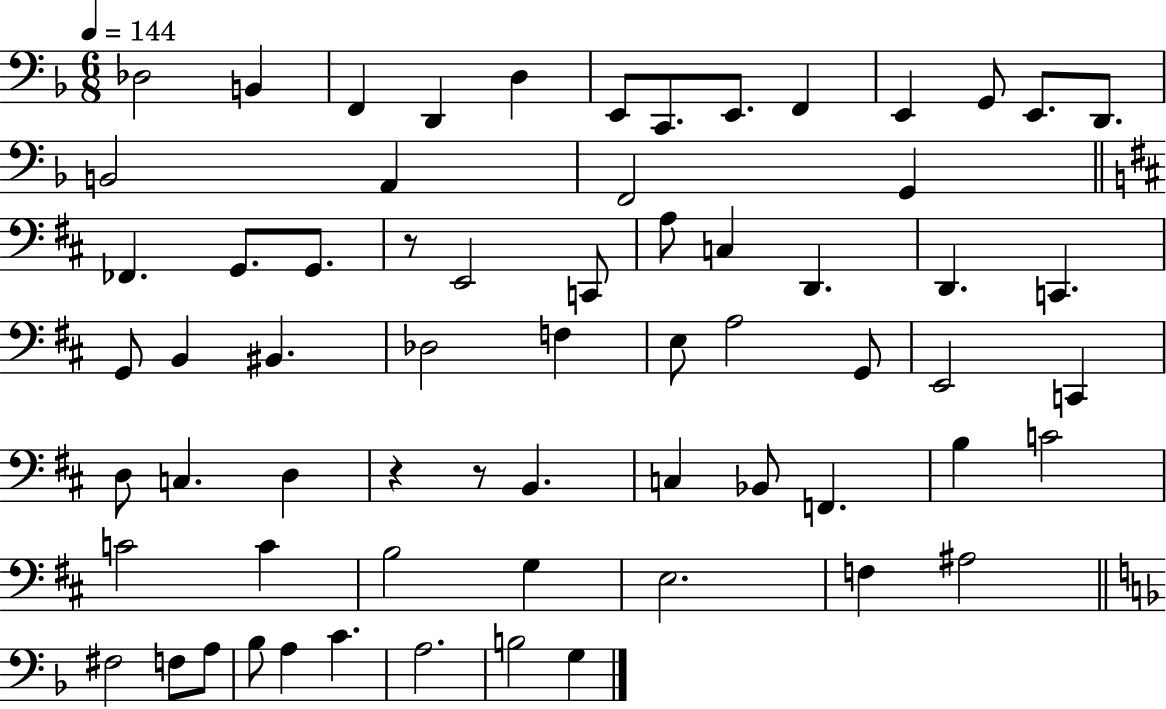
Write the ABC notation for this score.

X:1
T:
M:6/8
L:1/8
Q:1/4=144
K:F clef=bass
_D,4 =B,,2 | F,,2 D,,2 D,2 | E,, C,,3/2 E,,3/2 F,,2 | E,,2 G,, E,,3/2 D,,3/2 |
=B,,4 A,,2 | F,,4 G,,2 ||
K:Bm clef=bass
_F,,3 G,,3/2 G,,3/2 | z E,,4 =C,, | A, =C,2 D,,3 | D,,3 =C,,3 |
G,, B,,2 ^B,,3 | _D,4 =F,2 | E, A,4 G,, | E,,4 =C,,2 |
D, =C,3 D,2 | z2 z B,,3 | =C,2 _B,, =F,,3 | B,2 =C4 |
=C4 =C2 | B,4 G,2 | E,6 | =F,2 ^A,4 ||
K:Dm clef=bass
^F,4 =F, A, | B, A,2 C3 | A,6 | =B,4 G,2 |]